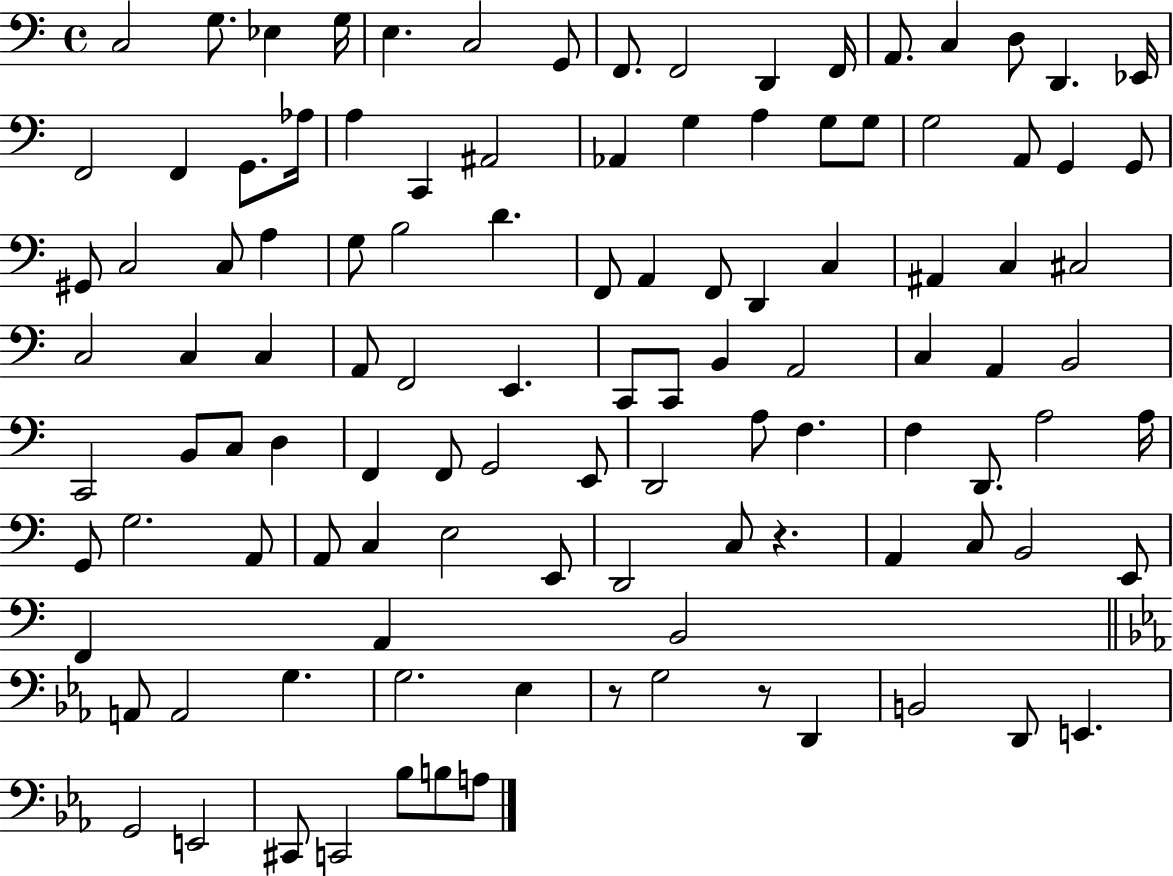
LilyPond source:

{
  \clef bass
  \time 4/4
  \defaultTimeSignature
  \key c \major
  c2 g8. ees4 g16 | e4. c2 g,8 | f,8. f,2 d,4 f,16 | a,8. c4 d8 d,4. ees,16 | \break f,2 f,4 g,8. aes16 | a4 c,4 ais,2 | aes,4 g4 a4 g8 g8 | g2 a,8 g,4 g,8 | \break gis,8 c2 c8 a4 | g8 b2 d'4. | f,8 a,4 f,8 d,4 c4 | ais,4 c4 cis2 | \break c2 c4 c4 | a,8 f,2 e,4. | c,8 c,8 b,4 a,2 | c4 a,4 b,2 | \break c,2 b,8 c8 d4 | f,4 f,8 g,2 e,8 | d,2 a8 f4. | f4 d,8. a2 a16 | \break g,8 g2. a,8 | a,8 c4 e2 e,8 | d,2 c8 r4. | a,4 c8 b,2 e,8 | \break f,4 a,4 b,2 | \bar "||" \break \key c \minor a,8 a,2 g4. | g2. ees4 | r8 g2 r8 d,4 | b,2 d,8 e,4. | \break g,2 e,2 | cis,8 c,2 bes8 b8 a8 | \bar "|."
}